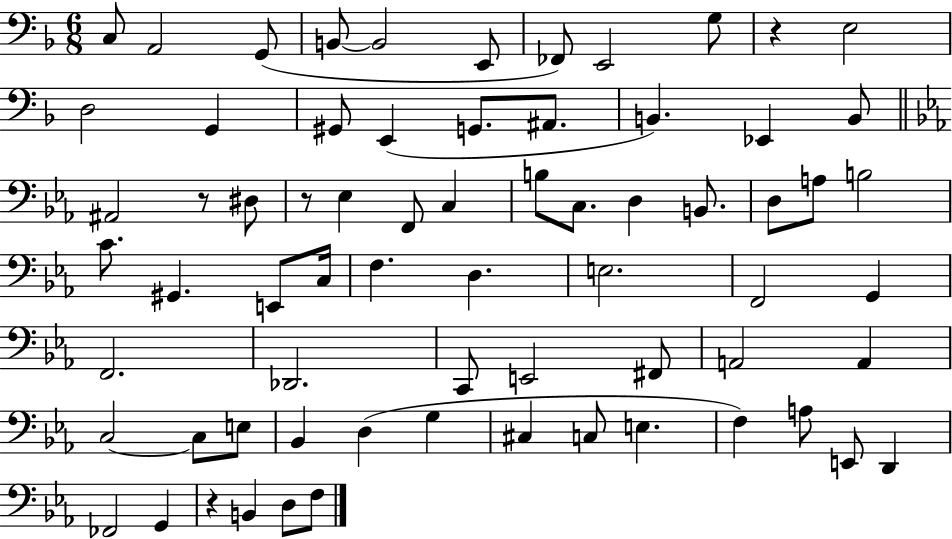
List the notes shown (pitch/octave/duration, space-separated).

C3/e A2/h G2/e B2/e B2/h E2/e Fb2/e E2/h G3/e R/q E3/h D3/h G2/q G#2/e E2/q G2/e. A#2/e. B2/q. Eb2/q B2/e A#2/h R/e D#3/e R/e Eb3/q F2/e C3/q B3/e C3/e. D3/q B2/e. D3/e A3/e B3/h C4/e. G#2/q. E2/e C3/s F3/q. D3/q. E3/h. F2/h G2/q F2/h. Db2/h. C2/e E2/h F#2/e A2/h A2/q C3/h C3/e E3/e Bb2/q D3/q G3/q C#3/q C3/e E3/q. F3/q A3/e E2/e D2/q Fb2/h G2/q R/q B2/q D3/e F3/e